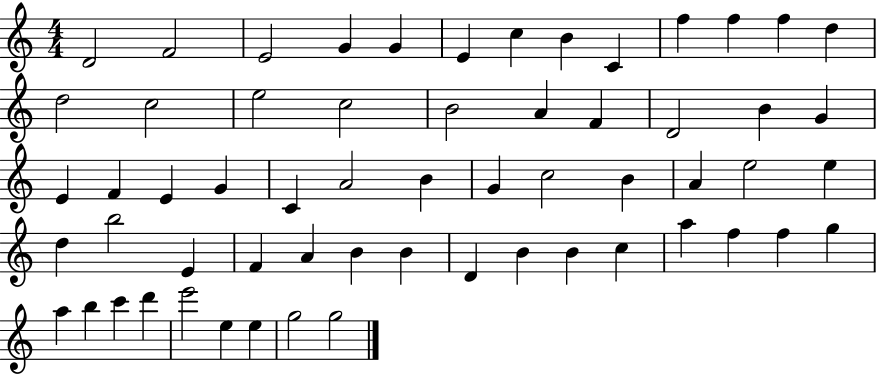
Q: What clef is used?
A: treble